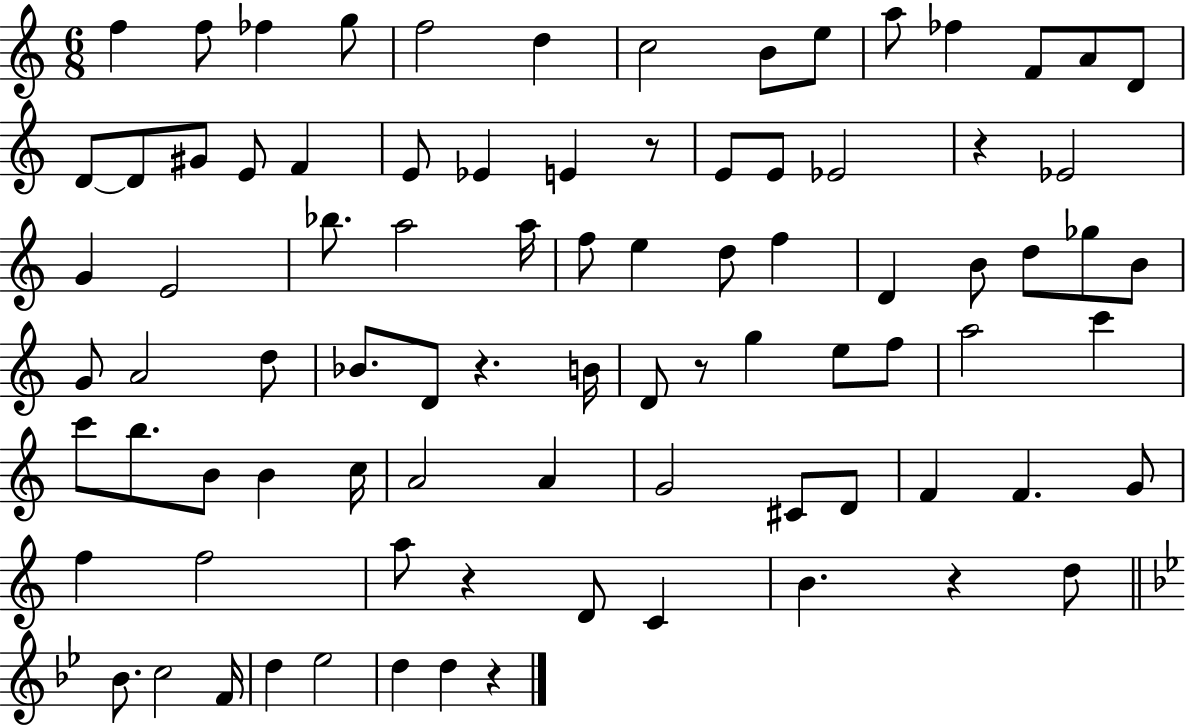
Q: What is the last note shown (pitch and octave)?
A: D5